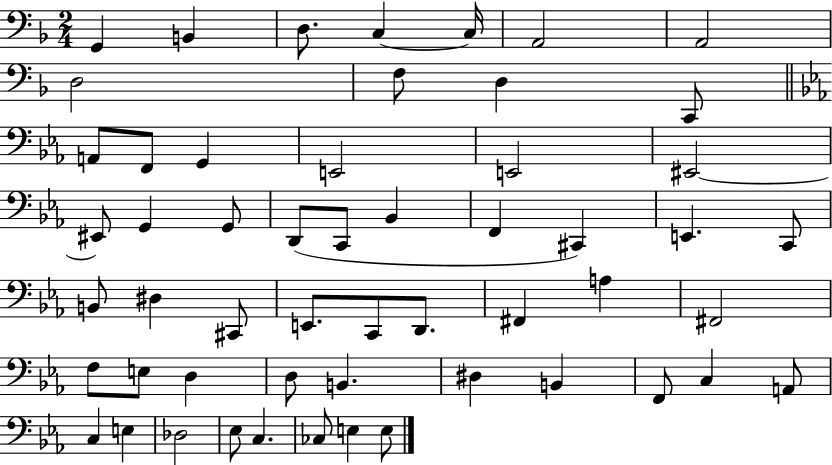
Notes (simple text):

G2/q B2/q D3/e. C3/q C3/s A2/h A2/h D3/h F3/e D3/q C2/e A2/e F2/e G2/q E2/h E2/h E#2/h E#2/e G2/q G2/e D2/e C2/e Bb2/q F2/q C#2/q E2/q. C2/e B2/e D#3/q C#2/e E2/e. C2/e D2/e. F#2/q A3/q F#2/h F3/e E3/e D3/q D3/e B2/q. D#3/q B2/q F2/e C3/q A2/e C3/q E3/q Db3/h Eb3/e C3/q. Cb3/e E3/q E3/e